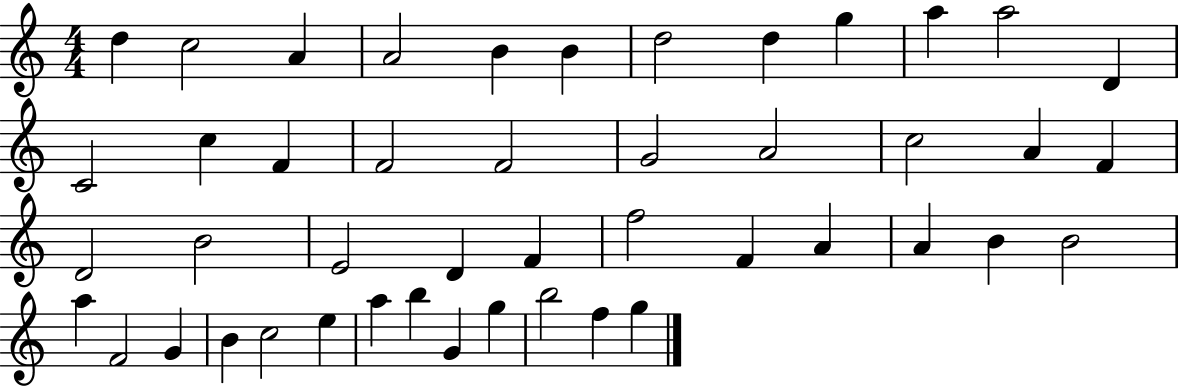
D5/q C5/h A4/q A4/h B4/q B4/q D5/h D5/q G5/q A5/q A5/h D4/q C4/h C5/q F4/q F4/h F4/h G4/h A4/h C5/h A4/q F4/q D4/h B4/h E4/h D4/q F4/q F5/h F4/q A4/q A4/q B4/q B4/h A5/q F4/h G4/q B4/q C5/h E5/q A5/q B5/q G4/q G5/q B5/h F5/q G5/q